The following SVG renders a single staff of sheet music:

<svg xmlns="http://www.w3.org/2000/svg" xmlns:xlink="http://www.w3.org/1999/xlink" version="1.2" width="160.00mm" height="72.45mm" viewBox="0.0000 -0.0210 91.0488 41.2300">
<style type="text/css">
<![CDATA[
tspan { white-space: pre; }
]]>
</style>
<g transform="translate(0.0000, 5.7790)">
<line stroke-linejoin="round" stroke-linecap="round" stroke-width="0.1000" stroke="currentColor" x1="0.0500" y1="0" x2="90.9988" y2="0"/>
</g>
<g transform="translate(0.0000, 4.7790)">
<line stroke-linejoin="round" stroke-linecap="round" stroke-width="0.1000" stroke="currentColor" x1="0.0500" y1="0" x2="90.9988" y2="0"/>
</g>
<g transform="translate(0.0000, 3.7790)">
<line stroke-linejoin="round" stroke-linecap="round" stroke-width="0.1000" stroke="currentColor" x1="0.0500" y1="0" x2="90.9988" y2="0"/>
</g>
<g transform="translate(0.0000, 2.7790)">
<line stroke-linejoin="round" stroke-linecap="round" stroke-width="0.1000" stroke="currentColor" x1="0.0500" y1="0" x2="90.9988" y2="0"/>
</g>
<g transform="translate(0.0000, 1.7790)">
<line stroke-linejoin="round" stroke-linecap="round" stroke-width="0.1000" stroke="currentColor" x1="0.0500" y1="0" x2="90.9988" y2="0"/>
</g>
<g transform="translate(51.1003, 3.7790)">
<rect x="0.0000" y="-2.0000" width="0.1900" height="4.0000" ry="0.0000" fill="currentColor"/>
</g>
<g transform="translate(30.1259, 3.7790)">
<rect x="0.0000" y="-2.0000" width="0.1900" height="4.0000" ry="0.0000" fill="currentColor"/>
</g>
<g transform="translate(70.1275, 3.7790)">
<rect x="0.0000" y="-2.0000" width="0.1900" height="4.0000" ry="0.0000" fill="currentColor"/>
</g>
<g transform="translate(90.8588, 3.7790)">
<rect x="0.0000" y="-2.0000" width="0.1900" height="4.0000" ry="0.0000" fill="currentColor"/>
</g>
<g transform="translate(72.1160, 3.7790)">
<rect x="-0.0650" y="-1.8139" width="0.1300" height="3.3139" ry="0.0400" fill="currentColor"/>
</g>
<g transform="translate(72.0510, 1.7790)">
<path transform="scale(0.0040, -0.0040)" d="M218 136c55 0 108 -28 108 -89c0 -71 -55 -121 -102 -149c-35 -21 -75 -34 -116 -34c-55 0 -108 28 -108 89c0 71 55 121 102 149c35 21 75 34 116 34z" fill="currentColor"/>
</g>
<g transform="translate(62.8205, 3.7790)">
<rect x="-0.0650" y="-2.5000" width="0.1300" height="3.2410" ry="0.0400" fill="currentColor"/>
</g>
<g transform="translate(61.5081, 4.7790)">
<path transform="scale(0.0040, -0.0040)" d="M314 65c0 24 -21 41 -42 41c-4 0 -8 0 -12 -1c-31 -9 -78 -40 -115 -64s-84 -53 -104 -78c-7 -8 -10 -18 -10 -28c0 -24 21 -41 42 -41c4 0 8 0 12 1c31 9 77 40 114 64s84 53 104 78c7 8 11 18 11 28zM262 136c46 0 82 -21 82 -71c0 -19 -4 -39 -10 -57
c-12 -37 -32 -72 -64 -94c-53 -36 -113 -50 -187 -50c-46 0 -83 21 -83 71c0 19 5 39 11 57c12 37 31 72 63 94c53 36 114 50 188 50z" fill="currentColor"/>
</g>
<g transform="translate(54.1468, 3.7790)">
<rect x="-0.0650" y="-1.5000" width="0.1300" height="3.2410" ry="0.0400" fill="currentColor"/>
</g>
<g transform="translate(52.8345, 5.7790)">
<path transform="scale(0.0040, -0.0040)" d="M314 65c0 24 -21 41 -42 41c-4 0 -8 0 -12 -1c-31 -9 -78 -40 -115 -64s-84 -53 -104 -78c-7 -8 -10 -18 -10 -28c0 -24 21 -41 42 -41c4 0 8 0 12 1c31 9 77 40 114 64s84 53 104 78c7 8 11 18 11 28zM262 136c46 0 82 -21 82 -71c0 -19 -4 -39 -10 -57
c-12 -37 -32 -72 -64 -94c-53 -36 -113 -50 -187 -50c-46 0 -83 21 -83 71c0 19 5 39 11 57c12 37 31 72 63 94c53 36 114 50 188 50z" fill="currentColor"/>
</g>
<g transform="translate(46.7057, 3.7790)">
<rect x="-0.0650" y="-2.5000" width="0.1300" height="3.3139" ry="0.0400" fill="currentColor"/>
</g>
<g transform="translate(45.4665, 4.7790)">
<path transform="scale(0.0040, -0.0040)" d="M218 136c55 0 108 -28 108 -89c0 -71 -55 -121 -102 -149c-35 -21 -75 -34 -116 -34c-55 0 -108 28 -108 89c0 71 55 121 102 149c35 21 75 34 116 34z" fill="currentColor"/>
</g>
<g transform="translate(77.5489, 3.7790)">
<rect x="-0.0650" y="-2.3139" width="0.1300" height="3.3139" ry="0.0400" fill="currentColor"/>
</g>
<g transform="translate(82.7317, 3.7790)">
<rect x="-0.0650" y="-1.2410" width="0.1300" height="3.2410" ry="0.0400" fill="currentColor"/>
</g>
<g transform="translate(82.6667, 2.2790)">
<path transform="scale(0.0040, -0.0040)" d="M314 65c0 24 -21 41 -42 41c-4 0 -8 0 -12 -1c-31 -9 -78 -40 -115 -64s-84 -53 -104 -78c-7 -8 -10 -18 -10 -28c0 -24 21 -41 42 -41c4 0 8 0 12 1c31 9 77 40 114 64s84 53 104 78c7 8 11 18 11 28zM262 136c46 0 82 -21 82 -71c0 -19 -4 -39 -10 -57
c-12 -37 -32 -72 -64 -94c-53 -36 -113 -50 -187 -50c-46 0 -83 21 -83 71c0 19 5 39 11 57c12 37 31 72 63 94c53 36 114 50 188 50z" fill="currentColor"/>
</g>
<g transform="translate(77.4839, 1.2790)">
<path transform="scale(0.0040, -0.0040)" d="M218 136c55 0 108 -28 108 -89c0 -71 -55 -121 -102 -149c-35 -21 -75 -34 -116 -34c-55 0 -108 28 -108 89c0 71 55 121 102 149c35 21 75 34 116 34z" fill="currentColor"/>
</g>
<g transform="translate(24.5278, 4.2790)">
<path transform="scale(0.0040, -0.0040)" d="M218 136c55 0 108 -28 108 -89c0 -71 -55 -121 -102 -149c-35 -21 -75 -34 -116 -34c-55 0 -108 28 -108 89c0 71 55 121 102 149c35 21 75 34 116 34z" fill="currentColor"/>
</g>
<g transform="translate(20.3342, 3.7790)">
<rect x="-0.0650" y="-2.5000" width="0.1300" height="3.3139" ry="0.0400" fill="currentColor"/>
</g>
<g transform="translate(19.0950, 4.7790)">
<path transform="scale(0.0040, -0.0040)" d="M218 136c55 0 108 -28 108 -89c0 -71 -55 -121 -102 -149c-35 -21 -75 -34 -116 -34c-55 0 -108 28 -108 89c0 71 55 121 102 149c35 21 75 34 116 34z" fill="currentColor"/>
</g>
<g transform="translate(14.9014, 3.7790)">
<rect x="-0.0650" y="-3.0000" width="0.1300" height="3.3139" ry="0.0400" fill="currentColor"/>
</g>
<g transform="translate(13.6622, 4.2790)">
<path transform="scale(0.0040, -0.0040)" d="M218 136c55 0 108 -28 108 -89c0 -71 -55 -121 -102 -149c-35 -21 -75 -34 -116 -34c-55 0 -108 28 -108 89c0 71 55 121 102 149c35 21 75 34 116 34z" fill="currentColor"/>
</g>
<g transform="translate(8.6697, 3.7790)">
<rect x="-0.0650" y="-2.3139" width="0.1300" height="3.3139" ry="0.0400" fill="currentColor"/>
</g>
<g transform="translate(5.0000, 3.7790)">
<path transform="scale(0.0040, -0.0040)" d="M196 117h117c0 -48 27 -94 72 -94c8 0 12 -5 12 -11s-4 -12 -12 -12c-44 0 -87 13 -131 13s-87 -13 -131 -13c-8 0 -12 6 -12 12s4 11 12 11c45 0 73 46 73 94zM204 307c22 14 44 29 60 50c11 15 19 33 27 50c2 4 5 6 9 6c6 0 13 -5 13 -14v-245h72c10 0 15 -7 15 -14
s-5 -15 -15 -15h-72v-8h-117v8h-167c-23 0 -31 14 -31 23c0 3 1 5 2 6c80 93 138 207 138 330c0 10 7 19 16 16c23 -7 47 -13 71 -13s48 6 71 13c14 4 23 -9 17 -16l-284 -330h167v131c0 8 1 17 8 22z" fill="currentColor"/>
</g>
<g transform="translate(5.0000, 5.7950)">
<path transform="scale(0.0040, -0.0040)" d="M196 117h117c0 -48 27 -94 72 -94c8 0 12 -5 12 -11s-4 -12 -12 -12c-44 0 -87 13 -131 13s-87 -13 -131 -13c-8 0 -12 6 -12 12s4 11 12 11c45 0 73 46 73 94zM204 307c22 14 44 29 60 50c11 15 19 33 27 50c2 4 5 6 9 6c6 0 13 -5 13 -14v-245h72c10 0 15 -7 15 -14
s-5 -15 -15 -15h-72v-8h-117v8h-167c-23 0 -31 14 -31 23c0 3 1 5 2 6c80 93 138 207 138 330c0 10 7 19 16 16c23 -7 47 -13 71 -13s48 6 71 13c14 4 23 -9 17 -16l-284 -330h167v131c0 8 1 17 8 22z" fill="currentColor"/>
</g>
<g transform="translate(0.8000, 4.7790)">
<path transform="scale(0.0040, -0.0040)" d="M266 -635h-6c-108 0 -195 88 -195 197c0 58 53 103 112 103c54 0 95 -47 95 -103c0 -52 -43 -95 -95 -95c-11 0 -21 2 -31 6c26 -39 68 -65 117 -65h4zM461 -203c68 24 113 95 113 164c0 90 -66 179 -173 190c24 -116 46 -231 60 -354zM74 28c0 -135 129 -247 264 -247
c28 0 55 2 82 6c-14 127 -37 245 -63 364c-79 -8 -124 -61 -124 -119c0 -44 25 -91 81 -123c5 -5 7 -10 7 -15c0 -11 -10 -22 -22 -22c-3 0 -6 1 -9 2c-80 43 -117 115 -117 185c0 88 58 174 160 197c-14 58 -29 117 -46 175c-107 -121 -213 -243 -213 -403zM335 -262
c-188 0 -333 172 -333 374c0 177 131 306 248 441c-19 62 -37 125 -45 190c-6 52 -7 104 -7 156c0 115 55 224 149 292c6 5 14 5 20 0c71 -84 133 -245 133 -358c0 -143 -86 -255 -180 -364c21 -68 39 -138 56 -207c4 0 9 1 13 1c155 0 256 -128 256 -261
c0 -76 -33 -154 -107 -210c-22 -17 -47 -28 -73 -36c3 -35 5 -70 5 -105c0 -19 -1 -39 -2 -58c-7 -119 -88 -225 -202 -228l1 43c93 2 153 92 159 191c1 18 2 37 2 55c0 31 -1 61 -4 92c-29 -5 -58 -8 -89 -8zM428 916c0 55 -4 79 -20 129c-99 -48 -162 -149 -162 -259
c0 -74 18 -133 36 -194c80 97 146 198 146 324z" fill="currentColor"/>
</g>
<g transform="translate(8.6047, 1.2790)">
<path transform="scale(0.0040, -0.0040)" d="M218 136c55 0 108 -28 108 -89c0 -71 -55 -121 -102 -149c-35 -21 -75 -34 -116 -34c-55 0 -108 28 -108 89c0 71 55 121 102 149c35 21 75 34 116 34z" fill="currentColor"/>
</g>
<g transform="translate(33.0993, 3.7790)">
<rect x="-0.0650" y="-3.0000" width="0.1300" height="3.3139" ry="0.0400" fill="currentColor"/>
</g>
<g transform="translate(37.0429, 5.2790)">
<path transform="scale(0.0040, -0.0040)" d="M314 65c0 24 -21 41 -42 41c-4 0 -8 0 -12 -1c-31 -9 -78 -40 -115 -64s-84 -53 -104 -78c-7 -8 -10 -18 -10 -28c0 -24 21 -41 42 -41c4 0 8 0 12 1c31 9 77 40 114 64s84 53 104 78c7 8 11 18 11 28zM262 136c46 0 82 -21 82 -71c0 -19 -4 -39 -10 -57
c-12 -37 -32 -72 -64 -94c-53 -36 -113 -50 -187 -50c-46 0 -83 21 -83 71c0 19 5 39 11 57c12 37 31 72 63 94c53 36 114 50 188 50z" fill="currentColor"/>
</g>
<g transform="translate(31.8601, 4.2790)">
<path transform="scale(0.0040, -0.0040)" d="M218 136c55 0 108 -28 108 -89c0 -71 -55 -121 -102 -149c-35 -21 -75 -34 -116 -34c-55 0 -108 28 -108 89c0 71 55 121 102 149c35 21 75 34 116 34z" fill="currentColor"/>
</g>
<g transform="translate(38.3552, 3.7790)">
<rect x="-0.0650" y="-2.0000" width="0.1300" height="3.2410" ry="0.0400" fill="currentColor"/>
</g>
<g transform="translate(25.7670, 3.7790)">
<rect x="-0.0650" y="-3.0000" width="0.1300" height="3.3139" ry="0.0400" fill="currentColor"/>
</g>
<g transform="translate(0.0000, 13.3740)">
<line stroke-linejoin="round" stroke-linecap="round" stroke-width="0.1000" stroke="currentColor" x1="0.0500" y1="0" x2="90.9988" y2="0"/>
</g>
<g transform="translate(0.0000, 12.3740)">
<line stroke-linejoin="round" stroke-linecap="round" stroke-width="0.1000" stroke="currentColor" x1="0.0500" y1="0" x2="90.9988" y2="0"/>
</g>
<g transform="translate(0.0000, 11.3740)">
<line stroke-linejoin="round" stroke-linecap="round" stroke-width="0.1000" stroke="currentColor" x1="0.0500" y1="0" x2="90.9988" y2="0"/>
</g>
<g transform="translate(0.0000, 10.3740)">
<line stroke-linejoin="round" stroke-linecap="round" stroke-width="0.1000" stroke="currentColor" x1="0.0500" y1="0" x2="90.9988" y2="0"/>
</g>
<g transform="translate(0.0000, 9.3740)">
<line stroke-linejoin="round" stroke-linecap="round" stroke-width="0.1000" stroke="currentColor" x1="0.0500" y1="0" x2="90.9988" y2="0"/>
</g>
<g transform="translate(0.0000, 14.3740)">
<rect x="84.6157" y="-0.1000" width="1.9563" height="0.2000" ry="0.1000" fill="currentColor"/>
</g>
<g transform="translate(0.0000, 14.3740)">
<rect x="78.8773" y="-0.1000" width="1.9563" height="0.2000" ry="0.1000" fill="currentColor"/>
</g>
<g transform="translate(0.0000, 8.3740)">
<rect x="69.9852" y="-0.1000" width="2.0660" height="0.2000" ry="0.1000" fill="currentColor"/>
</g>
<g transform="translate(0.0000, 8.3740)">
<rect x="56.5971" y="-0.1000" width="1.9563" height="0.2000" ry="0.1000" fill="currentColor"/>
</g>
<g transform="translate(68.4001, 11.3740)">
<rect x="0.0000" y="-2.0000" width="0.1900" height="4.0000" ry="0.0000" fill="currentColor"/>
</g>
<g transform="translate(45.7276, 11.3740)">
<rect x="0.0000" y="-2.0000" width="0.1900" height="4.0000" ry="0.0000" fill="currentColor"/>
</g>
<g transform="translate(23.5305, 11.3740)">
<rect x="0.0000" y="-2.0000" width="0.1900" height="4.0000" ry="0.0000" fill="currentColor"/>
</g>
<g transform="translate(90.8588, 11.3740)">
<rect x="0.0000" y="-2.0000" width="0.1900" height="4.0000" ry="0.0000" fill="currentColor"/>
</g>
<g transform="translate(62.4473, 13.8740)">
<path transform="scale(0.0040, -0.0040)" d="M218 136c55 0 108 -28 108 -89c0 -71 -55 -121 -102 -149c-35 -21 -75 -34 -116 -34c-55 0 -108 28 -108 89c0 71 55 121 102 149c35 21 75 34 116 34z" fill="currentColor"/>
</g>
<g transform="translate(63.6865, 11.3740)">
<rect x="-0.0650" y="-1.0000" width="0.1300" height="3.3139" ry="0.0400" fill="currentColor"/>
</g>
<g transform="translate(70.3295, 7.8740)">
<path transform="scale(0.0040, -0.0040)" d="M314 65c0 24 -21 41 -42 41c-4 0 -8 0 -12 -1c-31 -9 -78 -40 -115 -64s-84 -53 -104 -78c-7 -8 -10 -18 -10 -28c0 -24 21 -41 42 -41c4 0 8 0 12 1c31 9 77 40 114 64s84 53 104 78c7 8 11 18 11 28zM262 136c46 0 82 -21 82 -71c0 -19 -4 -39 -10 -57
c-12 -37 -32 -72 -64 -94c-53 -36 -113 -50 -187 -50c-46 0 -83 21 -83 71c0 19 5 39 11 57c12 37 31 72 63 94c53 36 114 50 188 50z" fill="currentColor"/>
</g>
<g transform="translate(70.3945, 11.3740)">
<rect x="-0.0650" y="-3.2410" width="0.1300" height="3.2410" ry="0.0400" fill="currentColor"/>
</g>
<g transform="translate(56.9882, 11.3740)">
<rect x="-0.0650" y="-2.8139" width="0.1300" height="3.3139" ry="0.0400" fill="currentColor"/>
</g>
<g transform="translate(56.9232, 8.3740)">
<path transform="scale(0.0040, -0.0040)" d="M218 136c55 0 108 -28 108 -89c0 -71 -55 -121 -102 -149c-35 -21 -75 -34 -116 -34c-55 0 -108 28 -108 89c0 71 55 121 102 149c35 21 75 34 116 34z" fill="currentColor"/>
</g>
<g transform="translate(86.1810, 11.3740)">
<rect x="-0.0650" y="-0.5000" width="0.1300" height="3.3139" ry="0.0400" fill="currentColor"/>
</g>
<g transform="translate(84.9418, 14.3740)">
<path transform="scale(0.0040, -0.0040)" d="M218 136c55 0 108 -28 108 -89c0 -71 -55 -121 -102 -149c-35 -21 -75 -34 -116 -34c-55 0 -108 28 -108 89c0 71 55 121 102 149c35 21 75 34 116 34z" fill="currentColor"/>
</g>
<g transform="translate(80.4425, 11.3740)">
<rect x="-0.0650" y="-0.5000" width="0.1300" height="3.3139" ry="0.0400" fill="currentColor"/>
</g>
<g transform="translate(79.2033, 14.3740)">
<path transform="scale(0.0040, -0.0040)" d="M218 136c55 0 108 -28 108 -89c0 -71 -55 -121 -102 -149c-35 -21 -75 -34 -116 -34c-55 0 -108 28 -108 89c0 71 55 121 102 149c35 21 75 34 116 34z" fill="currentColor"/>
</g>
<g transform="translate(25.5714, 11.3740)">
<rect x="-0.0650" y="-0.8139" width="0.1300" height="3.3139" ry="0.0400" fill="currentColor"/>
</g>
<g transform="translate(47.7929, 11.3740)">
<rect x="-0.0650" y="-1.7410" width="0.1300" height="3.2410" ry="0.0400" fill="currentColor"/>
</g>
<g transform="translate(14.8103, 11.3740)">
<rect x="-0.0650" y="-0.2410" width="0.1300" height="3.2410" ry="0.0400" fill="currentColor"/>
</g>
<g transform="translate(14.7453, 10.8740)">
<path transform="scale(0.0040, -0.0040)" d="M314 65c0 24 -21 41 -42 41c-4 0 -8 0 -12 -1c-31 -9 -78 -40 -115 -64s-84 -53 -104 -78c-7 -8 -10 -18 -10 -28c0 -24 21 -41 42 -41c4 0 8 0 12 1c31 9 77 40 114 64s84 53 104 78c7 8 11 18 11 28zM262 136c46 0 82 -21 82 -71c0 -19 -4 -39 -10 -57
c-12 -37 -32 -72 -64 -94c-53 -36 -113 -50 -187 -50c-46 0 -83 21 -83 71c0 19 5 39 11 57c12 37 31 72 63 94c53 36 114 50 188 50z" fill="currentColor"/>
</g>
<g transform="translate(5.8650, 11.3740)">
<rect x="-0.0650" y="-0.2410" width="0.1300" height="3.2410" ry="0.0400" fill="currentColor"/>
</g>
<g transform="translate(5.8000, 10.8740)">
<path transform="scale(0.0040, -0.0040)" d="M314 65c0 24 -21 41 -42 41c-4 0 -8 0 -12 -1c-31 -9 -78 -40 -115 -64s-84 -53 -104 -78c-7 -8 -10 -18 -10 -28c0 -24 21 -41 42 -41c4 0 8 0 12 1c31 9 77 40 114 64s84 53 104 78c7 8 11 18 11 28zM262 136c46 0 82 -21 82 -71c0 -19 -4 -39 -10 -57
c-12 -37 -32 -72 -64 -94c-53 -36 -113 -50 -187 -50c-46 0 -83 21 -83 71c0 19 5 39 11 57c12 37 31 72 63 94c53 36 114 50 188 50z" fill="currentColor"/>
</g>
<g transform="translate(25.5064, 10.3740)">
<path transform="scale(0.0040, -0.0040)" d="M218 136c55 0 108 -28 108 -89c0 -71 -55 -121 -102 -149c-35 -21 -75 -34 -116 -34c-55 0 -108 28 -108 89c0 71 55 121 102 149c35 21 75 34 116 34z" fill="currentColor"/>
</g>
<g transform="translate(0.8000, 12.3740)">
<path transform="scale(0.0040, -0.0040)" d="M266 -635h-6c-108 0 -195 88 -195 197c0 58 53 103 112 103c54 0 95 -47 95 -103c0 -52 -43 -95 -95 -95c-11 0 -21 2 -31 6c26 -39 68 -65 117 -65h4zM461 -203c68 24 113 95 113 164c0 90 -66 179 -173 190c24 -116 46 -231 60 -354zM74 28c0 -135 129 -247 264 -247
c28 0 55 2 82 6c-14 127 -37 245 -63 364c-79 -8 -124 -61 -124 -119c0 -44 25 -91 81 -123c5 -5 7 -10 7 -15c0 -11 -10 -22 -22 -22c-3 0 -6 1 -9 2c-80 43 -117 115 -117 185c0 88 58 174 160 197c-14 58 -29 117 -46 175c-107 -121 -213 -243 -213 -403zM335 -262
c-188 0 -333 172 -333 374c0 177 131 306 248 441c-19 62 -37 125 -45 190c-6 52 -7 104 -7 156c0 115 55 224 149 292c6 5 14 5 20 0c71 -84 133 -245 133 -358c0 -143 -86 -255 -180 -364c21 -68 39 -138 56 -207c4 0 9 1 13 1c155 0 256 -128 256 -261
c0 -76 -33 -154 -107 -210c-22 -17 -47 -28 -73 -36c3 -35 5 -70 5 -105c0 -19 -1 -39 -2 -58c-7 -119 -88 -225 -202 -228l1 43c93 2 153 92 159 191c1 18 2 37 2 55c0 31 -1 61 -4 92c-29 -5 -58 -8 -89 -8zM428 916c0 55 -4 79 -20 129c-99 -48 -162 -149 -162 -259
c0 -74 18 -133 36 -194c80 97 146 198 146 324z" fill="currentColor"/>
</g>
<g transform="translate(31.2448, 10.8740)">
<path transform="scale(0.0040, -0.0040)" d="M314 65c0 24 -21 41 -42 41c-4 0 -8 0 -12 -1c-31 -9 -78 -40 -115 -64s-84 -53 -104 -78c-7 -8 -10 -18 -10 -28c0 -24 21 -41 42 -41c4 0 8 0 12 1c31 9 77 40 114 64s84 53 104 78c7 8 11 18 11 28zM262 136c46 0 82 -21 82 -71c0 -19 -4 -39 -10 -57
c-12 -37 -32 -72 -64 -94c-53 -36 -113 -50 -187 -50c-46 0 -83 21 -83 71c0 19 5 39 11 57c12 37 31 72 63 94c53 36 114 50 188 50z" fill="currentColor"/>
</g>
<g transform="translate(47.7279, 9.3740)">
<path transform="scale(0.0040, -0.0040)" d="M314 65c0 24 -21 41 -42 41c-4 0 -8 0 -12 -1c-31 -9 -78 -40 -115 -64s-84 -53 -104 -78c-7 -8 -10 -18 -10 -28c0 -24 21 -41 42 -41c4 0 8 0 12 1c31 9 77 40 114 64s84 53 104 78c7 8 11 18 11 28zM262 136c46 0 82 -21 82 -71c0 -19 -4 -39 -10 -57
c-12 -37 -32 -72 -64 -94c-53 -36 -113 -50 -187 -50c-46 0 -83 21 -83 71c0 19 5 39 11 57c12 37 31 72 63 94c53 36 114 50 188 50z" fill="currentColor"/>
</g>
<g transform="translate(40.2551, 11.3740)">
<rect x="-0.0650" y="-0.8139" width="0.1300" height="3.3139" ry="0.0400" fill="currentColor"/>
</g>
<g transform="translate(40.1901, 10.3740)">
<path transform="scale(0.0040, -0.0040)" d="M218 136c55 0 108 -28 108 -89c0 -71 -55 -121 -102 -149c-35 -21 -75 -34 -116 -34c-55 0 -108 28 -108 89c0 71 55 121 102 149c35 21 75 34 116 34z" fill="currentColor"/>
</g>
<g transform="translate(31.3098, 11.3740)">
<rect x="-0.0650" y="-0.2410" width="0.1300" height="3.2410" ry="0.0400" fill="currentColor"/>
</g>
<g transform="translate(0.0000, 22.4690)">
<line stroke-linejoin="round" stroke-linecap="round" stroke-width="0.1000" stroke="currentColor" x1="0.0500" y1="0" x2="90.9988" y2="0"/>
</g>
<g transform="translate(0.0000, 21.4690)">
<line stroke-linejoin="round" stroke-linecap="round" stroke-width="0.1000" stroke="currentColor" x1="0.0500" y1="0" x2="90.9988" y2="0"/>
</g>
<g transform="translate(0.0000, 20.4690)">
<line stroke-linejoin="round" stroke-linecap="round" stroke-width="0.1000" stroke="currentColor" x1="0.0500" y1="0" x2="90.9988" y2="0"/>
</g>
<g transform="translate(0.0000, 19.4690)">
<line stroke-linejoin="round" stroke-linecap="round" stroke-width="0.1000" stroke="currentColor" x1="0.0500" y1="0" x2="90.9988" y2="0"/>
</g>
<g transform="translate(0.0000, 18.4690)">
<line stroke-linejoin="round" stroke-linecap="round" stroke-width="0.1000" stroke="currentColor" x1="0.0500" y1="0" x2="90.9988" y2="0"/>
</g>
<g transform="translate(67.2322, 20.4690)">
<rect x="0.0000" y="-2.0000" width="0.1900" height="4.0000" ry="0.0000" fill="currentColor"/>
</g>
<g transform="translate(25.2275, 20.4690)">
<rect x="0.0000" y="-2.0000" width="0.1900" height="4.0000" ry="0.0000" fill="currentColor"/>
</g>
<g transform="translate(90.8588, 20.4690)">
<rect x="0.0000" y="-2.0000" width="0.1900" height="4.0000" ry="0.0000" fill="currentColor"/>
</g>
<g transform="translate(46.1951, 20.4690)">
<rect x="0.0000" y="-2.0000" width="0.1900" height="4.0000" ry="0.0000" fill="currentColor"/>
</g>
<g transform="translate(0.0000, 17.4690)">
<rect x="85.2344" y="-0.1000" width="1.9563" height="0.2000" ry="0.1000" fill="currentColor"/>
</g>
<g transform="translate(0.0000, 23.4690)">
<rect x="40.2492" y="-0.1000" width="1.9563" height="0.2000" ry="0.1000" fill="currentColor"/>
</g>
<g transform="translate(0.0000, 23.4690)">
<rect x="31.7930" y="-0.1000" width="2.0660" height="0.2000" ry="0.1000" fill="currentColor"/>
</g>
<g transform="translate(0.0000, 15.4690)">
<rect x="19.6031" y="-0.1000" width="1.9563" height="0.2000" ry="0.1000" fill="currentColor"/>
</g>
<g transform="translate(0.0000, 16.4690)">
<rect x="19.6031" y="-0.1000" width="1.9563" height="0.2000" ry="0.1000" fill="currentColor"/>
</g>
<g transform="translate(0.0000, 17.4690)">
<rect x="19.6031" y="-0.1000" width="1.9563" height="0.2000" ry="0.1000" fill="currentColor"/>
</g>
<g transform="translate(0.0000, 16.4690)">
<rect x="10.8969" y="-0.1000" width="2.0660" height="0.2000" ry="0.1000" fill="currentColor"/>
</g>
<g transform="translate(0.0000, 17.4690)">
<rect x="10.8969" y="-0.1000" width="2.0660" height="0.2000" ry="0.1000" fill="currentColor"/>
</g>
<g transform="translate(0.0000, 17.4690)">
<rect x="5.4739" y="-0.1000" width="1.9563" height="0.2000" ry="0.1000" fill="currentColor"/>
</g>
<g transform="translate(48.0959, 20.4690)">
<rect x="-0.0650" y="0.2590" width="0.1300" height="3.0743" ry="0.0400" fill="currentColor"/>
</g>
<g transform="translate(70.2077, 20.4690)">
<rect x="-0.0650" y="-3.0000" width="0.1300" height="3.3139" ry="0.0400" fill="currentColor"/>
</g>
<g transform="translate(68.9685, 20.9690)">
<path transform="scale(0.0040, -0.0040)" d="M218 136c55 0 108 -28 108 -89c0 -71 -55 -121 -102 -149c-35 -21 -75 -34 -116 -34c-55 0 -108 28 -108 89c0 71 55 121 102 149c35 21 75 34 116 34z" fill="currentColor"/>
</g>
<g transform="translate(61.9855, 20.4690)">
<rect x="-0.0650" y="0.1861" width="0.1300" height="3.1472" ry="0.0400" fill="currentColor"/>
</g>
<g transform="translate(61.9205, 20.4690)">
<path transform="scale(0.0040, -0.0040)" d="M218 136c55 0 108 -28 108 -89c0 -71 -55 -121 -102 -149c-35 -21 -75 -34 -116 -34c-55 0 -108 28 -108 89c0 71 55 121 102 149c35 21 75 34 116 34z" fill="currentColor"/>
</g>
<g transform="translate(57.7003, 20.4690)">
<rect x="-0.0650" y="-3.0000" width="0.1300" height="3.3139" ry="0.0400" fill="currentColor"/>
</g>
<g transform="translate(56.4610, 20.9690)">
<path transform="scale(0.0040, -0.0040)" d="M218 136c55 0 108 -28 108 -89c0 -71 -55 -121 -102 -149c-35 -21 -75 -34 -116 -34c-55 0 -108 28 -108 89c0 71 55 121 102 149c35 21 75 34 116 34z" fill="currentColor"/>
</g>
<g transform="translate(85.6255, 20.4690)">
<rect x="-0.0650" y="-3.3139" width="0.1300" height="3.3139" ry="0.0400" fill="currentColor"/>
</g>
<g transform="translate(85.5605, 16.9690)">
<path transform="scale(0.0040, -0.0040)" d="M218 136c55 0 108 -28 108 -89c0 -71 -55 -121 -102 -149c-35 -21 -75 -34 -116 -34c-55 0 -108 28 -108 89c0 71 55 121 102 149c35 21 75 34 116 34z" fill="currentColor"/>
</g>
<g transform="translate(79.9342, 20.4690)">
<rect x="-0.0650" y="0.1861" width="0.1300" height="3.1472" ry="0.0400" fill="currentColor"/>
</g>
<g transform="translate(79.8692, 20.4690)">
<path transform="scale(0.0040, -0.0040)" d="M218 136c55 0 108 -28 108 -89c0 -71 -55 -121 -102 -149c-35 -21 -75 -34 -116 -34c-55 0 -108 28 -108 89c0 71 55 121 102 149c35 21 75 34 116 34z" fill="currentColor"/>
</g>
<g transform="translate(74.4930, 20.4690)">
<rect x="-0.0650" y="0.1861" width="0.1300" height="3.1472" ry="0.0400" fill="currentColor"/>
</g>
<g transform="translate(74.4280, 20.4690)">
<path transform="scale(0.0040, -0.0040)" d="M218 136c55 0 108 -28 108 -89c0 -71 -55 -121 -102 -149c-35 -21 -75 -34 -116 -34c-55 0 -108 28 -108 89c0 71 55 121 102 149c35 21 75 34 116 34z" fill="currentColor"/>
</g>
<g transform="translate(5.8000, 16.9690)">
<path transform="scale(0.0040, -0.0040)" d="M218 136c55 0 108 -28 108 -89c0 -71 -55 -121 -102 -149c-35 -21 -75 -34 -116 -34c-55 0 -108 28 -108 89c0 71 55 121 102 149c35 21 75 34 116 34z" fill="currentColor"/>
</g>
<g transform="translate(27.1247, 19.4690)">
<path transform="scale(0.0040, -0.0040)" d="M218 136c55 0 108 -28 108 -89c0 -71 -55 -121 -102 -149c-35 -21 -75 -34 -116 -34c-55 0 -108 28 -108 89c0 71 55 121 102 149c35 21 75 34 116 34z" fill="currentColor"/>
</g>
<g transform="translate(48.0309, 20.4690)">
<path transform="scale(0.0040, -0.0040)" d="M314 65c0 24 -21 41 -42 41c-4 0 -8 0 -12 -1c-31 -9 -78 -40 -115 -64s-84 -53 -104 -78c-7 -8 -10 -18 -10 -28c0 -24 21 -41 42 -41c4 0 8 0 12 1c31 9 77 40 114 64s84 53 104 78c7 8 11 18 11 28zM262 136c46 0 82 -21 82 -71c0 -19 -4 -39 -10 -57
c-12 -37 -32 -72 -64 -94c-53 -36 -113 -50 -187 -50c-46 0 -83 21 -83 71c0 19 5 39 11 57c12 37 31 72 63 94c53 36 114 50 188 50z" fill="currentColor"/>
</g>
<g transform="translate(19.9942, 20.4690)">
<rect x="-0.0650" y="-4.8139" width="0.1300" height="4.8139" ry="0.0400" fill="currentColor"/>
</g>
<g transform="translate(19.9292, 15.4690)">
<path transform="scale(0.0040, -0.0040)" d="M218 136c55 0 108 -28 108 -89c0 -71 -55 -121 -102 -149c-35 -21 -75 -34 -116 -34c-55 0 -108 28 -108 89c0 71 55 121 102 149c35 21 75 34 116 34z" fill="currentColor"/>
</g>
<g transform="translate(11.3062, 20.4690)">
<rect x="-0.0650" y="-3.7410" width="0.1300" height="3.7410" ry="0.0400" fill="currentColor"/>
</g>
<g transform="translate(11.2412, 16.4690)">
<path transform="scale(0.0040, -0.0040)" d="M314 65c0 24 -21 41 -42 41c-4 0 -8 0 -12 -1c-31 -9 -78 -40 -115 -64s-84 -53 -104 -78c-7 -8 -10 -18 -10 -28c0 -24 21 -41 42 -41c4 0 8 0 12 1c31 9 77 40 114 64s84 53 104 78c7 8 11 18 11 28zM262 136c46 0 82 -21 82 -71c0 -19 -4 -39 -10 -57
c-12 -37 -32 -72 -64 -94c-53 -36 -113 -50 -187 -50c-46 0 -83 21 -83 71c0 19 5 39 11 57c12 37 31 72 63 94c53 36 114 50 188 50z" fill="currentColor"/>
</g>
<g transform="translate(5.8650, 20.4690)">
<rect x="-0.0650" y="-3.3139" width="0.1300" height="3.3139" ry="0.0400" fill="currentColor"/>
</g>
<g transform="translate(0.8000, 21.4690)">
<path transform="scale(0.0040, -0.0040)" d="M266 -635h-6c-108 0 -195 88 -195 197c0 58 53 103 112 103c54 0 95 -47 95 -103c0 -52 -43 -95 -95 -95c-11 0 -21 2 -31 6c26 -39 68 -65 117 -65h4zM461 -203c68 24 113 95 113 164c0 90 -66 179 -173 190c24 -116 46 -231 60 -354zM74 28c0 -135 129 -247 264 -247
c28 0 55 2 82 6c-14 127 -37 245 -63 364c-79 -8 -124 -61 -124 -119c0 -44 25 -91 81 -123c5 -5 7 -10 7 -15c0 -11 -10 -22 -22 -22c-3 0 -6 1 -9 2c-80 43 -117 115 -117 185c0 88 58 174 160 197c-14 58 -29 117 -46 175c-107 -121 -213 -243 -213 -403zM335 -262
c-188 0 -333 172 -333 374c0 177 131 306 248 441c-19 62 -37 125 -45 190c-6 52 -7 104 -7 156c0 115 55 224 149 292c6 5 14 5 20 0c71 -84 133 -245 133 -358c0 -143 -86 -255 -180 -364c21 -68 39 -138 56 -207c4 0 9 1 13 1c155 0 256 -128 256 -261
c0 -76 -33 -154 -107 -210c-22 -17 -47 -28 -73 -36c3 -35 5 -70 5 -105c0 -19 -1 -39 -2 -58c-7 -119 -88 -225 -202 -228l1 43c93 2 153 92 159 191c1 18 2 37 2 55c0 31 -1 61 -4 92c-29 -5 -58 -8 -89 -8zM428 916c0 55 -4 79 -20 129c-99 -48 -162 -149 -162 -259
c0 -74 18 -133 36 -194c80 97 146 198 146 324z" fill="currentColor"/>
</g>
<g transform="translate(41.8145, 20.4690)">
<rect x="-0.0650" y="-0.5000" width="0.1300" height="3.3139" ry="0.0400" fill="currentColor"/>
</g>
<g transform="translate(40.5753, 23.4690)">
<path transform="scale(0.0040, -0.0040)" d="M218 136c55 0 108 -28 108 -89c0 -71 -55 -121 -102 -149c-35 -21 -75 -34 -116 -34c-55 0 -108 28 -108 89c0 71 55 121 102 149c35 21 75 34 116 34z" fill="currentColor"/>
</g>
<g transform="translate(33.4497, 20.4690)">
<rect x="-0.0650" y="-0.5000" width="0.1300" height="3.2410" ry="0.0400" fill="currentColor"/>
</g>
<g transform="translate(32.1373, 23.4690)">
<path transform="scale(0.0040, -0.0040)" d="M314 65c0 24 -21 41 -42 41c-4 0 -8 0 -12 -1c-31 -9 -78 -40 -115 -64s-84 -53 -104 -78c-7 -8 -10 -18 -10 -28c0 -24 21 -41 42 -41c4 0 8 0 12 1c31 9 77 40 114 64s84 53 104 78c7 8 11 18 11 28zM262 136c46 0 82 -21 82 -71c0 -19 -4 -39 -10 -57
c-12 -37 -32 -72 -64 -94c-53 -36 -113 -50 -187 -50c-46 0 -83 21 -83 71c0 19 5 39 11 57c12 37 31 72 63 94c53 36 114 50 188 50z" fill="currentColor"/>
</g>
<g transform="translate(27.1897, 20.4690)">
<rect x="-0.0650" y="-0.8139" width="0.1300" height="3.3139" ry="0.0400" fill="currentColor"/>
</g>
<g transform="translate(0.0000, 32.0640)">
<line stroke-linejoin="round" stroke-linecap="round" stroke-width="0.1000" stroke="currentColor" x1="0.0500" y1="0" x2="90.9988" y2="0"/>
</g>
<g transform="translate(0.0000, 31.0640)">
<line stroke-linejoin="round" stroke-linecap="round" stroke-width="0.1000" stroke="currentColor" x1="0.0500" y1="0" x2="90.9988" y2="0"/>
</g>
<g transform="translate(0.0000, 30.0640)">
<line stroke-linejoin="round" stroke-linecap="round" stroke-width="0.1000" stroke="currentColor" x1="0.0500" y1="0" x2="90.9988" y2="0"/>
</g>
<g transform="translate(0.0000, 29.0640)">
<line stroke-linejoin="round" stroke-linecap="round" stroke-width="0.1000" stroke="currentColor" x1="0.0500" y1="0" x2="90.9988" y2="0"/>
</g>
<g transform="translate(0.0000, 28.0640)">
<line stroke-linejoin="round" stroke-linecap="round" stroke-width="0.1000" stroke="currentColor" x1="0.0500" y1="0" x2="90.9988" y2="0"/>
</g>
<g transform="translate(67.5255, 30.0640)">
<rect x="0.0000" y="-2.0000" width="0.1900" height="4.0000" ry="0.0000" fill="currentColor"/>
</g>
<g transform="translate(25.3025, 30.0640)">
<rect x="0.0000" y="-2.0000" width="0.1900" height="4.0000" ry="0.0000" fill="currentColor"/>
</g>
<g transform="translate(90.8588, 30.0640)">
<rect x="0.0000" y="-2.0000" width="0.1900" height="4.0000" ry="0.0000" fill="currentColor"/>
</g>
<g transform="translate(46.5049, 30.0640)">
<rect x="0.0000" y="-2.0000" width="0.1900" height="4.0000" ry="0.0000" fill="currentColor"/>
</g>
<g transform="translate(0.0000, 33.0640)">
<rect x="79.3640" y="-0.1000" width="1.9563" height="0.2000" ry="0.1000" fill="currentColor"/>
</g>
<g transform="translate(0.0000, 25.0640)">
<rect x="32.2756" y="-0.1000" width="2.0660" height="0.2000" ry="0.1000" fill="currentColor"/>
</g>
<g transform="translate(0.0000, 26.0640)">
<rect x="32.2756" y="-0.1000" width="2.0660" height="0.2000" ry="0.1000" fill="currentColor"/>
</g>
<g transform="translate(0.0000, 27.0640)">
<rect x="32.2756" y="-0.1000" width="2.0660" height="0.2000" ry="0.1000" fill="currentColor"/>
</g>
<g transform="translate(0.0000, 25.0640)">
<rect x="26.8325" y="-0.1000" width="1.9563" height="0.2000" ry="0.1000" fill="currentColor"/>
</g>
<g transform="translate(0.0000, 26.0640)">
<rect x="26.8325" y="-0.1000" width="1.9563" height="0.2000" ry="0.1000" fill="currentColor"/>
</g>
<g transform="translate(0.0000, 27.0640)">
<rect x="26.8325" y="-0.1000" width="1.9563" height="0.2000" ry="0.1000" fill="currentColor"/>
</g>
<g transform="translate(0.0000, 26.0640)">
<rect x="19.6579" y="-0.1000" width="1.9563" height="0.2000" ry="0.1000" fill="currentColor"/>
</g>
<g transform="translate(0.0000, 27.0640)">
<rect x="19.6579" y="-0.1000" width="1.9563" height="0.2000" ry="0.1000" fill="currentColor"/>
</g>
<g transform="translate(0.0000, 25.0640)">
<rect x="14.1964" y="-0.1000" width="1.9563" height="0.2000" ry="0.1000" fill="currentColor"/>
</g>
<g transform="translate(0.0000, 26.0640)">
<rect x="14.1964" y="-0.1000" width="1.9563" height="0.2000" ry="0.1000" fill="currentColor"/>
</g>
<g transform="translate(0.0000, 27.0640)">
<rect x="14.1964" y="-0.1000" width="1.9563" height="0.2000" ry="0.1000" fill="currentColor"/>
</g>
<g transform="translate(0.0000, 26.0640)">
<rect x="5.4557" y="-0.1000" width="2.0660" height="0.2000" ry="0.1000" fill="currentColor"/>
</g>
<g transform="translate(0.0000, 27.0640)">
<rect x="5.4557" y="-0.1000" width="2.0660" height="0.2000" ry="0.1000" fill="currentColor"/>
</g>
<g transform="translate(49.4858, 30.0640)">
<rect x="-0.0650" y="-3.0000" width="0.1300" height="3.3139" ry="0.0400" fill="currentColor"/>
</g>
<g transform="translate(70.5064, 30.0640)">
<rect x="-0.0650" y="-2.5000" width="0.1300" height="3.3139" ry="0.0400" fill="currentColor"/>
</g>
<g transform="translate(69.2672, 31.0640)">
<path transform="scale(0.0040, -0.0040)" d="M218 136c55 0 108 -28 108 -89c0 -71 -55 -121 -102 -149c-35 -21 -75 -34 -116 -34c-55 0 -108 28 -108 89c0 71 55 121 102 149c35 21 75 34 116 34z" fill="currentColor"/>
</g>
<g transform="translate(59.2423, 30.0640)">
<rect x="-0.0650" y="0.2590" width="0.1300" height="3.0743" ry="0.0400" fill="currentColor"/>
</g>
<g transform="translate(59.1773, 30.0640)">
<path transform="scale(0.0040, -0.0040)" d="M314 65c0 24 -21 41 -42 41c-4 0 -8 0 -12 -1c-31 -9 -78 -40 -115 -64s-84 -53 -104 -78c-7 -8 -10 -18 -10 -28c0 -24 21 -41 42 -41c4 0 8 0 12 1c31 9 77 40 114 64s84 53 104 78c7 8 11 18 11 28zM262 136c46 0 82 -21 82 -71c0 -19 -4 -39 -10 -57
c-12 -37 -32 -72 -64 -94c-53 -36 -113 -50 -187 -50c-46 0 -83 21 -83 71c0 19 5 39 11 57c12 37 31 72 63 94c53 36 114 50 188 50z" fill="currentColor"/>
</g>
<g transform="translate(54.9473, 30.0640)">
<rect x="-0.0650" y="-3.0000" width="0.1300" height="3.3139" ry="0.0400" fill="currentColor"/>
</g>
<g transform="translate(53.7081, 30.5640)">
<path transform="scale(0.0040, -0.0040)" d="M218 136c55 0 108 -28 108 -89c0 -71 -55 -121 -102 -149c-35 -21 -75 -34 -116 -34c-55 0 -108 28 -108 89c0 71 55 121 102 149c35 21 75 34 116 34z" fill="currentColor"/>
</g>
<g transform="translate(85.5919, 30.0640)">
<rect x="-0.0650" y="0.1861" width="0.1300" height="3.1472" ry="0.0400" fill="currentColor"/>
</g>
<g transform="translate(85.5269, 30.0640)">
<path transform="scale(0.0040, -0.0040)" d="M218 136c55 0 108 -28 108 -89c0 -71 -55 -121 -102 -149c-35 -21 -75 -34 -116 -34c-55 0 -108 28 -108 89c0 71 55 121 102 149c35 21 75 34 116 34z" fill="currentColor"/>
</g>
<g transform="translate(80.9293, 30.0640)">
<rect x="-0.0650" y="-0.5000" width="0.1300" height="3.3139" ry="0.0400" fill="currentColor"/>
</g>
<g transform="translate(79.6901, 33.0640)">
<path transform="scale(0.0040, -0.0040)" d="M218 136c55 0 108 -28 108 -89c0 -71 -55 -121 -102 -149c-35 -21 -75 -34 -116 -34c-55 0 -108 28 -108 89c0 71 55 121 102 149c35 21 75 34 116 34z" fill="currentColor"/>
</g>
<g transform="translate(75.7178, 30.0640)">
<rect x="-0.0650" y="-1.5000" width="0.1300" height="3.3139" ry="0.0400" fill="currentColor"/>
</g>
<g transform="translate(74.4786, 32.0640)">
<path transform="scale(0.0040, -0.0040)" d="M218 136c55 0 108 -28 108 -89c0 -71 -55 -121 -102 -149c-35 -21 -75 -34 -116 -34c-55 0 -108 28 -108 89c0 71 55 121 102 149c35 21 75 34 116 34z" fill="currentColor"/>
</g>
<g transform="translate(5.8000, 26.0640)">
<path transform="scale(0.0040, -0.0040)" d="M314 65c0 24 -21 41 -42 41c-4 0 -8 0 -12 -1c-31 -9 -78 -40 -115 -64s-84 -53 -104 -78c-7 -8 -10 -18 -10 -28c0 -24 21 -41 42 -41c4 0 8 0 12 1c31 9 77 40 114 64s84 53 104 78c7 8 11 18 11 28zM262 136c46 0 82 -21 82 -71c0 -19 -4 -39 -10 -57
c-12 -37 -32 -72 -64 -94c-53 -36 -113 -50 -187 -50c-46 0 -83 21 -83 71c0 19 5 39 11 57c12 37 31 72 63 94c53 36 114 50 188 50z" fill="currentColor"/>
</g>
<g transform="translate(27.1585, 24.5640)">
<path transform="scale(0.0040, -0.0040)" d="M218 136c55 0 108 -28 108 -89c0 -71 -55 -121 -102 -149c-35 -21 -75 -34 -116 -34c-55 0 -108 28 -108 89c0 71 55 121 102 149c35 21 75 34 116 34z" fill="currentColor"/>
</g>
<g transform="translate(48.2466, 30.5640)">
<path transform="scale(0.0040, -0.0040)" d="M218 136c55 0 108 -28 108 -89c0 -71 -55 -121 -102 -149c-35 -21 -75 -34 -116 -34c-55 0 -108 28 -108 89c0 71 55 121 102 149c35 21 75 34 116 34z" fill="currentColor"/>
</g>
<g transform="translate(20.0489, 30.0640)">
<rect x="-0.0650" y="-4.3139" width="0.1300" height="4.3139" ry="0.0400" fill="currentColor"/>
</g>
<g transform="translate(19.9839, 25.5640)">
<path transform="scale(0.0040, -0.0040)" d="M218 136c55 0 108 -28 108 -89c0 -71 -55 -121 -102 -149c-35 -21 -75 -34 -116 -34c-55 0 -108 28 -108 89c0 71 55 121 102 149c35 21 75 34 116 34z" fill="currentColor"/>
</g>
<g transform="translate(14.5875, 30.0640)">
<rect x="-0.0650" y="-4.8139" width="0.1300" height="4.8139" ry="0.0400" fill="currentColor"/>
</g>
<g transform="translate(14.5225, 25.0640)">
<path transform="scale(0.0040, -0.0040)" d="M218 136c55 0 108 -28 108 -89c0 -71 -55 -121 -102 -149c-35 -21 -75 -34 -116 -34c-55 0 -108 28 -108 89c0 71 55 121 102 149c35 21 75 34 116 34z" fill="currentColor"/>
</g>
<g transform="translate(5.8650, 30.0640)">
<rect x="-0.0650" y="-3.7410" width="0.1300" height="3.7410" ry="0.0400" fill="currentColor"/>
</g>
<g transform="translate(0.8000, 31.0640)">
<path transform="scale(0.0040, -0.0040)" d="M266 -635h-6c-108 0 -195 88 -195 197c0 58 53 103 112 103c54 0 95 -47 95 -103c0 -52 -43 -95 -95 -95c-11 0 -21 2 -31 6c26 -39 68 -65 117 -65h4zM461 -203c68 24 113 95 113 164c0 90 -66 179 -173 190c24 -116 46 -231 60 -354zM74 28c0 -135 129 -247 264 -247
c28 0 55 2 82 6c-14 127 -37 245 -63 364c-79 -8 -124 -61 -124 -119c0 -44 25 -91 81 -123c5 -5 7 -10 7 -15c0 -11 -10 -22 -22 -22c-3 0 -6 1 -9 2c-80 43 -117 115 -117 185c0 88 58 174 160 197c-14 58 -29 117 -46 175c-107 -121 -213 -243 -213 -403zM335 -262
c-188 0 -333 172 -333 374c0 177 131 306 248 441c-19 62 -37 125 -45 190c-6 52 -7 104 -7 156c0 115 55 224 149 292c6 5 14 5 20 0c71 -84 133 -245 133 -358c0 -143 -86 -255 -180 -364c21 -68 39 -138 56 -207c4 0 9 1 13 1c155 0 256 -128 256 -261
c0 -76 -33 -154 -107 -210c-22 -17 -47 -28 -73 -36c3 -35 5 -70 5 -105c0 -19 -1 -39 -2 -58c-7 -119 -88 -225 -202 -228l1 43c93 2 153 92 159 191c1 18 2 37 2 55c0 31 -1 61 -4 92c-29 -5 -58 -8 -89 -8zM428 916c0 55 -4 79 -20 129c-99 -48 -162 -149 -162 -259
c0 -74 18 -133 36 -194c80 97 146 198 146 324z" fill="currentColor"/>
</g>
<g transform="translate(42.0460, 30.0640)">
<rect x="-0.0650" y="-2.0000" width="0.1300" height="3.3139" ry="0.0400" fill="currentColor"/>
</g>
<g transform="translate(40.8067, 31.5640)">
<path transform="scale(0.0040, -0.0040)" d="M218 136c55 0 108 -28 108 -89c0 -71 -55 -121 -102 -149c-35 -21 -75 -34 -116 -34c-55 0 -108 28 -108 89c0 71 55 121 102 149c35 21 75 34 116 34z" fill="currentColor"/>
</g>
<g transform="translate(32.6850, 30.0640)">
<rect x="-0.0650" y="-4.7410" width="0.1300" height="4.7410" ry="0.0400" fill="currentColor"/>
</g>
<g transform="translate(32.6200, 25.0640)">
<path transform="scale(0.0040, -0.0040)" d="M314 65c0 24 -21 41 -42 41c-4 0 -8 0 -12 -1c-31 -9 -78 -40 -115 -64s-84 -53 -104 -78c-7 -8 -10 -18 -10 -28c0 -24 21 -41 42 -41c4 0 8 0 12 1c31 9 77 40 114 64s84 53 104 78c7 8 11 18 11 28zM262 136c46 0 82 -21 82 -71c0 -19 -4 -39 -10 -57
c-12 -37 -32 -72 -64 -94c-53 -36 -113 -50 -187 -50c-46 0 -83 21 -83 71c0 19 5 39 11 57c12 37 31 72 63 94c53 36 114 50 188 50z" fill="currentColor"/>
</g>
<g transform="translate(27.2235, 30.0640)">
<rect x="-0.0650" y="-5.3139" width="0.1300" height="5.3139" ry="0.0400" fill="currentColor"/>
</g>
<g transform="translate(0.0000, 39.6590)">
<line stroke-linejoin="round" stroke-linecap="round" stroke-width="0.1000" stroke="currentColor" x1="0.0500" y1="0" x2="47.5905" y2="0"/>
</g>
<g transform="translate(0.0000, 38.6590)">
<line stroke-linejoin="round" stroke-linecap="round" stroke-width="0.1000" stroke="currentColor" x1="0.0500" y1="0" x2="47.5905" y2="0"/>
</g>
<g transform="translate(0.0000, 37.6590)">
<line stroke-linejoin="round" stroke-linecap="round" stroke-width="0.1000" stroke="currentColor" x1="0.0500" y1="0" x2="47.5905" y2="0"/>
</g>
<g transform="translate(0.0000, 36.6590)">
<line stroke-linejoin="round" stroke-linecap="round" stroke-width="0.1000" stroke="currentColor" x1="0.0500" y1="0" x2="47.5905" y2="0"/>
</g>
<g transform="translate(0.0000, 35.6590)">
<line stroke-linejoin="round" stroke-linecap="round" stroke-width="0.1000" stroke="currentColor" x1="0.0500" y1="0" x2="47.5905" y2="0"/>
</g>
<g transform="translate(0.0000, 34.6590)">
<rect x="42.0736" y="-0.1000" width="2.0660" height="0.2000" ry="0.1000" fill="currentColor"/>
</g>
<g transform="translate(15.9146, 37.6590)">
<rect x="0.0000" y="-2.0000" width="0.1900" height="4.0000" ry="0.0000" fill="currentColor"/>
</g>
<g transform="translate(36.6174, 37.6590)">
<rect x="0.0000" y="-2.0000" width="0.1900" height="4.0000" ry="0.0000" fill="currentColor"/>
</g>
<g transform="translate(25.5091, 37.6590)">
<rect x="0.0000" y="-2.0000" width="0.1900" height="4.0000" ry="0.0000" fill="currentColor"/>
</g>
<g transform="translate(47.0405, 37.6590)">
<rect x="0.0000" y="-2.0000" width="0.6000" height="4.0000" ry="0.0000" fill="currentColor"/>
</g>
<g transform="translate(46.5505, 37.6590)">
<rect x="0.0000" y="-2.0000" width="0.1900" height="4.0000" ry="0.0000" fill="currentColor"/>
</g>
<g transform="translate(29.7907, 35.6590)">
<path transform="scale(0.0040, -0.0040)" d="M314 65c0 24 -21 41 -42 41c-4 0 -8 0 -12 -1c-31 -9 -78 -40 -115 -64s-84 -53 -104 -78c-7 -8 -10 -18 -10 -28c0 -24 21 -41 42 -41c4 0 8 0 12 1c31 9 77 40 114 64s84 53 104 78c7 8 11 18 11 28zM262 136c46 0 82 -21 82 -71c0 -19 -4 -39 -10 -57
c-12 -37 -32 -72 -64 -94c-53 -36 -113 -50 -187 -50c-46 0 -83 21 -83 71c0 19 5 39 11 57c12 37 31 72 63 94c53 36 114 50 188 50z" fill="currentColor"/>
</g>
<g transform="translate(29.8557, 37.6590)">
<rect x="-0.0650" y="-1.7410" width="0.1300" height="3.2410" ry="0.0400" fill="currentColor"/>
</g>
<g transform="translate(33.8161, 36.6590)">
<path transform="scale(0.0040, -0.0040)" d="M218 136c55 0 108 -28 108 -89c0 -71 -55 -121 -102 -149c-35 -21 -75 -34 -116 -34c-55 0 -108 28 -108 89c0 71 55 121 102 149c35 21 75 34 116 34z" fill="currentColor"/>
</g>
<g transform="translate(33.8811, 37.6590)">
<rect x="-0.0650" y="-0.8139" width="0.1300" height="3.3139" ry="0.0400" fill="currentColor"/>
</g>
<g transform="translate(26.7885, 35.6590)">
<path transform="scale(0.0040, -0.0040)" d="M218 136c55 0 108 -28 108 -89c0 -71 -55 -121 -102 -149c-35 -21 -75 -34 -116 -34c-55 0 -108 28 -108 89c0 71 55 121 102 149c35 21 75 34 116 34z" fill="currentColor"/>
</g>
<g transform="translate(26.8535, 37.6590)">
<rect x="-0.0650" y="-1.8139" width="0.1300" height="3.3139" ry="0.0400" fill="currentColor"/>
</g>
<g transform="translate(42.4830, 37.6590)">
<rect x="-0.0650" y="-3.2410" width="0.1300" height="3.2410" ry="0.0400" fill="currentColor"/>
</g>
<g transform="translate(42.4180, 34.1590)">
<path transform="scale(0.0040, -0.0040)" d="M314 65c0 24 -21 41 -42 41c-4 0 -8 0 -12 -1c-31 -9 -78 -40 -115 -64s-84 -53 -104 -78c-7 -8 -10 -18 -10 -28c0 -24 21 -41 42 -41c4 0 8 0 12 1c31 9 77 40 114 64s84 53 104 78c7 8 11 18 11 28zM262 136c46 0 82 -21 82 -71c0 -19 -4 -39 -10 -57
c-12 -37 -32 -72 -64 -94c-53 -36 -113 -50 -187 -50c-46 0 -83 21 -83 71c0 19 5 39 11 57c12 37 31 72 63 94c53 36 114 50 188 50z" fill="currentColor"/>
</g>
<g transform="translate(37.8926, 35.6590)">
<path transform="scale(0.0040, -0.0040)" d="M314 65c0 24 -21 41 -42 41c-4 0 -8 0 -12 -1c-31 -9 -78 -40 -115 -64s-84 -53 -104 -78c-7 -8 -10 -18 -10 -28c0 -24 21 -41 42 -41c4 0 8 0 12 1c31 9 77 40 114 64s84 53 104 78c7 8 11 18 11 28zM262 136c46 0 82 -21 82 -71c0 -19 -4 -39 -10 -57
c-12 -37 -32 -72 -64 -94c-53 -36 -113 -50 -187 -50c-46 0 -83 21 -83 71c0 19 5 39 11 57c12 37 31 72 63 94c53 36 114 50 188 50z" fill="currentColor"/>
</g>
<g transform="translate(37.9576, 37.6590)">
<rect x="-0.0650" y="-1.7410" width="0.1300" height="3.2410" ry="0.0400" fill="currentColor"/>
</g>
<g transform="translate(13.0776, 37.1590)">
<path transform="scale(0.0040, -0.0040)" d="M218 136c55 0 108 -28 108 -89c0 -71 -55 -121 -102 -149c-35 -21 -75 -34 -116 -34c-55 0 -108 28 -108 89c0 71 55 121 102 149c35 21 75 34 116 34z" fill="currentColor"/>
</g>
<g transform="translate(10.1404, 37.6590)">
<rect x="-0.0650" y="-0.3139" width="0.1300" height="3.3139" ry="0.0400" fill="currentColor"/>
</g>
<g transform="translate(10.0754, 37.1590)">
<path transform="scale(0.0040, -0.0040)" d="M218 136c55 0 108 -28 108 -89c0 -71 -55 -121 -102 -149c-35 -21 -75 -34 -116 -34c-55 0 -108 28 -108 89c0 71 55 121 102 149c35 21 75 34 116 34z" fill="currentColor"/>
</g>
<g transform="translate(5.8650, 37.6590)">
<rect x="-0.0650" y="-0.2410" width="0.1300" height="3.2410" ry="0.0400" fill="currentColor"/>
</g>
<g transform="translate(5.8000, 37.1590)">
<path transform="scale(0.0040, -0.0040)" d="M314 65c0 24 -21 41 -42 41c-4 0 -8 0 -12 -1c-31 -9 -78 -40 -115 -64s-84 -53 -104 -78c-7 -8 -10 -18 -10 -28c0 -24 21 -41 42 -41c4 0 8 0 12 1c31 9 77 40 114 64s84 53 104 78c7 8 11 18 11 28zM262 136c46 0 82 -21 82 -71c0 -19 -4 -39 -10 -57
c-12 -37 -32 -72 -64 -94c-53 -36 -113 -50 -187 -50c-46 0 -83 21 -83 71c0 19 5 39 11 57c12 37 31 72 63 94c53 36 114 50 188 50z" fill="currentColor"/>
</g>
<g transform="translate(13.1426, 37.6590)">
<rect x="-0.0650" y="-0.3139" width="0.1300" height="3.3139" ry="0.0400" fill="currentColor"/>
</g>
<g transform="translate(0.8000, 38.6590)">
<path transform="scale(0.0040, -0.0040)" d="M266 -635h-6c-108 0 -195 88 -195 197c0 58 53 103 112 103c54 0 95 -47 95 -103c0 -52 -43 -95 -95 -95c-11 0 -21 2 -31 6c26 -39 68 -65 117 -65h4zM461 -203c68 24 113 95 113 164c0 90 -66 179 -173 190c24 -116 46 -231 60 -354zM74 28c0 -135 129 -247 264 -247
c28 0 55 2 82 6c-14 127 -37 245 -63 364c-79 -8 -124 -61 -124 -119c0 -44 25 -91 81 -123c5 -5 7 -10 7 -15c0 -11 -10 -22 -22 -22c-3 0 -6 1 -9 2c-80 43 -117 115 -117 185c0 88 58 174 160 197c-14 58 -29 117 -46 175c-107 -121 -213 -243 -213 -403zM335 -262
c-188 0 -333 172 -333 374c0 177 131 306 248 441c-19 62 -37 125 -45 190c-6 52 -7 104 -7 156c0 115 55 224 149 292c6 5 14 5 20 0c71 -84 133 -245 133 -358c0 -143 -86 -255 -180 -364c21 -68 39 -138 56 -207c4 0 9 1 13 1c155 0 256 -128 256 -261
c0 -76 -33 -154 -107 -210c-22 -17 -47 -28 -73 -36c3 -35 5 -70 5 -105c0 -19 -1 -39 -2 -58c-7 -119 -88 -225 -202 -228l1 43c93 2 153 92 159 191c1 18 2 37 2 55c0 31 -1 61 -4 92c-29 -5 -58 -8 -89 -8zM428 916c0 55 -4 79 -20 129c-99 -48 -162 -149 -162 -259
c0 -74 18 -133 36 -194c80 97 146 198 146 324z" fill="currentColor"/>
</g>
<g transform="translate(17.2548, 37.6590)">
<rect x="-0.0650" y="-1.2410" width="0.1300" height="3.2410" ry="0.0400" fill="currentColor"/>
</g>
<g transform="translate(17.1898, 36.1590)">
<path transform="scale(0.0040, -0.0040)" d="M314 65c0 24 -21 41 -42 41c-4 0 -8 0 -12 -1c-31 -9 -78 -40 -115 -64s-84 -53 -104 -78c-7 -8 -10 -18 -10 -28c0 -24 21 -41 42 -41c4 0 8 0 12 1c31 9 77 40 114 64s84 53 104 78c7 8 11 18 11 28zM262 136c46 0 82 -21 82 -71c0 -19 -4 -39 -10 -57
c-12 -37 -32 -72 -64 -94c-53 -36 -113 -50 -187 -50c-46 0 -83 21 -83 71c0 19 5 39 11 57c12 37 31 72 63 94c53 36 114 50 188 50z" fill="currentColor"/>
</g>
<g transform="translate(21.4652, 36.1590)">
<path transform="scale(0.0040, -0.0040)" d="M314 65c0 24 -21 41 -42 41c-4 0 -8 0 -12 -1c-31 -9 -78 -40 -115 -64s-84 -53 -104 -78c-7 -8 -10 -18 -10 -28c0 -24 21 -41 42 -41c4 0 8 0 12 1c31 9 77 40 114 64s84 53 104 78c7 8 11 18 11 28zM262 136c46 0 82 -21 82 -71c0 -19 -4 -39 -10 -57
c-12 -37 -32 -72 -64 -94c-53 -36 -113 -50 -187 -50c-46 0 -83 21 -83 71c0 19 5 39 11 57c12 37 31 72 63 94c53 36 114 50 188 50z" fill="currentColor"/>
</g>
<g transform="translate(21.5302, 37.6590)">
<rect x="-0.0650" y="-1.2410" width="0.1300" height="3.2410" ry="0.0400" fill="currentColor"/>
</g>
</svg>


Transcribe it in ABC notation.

X:1
T:
M:4/4
L:1/8
K:C
g2 A2 G2 A2 | A2 F4 G2 | E4 G4 | f2 g2 e4 |
c4 c4 | d2 c4 d2 | f4 a2 D2 | b4 C2 C2 |
b2 c'4 e'2 | d2 C4 C2 | B4 A2 B2 | A2 B2 B2 b2 |
c'4 e'2 d'2 | f'2 e'4 F2 | A2 A2 B4 | G2 E2 C2 B2 |
c4 c2 c2 | e4 e4 | f2 f4 d2 | f4 b4 |]